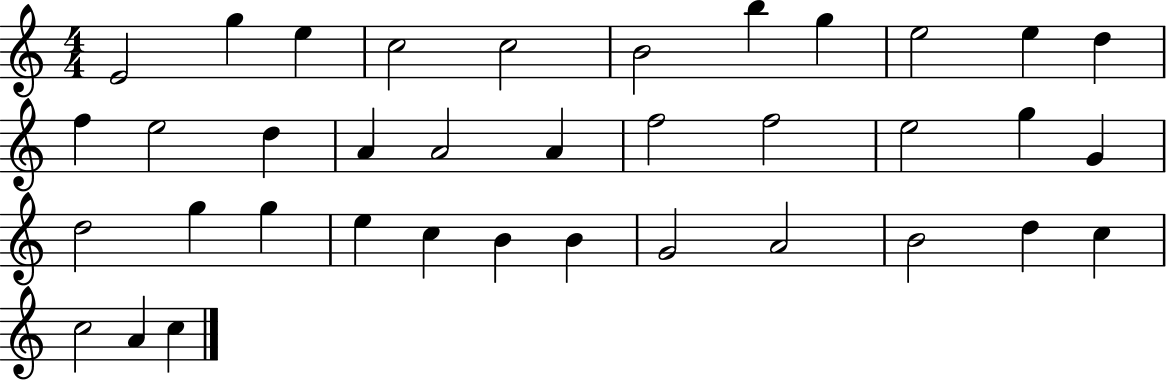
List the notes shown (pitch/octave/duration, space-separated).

E4/h G5/q E5/q C5/h C5/h B4/h B5/q G5/q E5/h E5/q D5/q F5/q E5/h D5/q A4/q A4/h A4/q F5/h F5/h E5/h G5/q G4/q D5/h G5/q G5/q E5/q C5/q B4/q B4/q G4/h A4/h B4/h D5/q C5/q C5/h A4/q C5/q